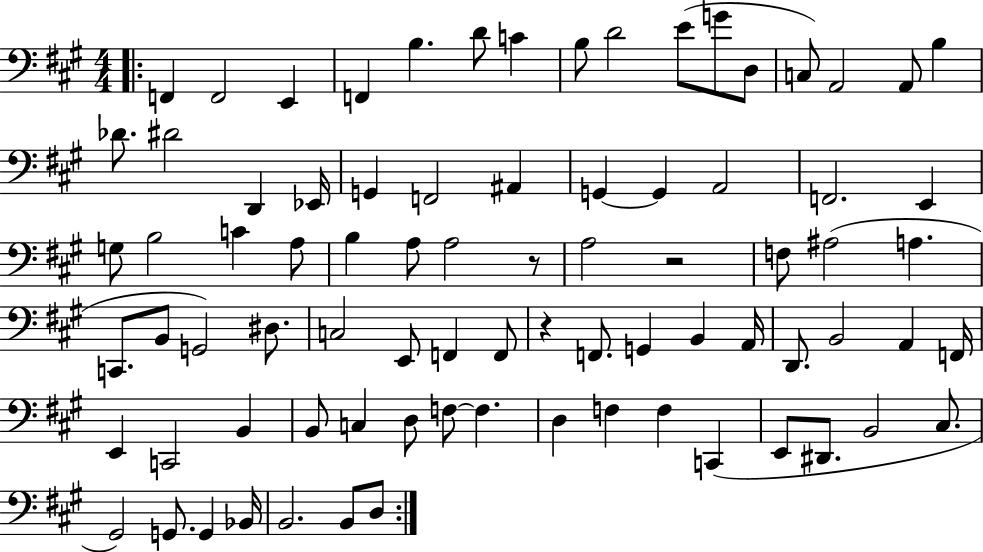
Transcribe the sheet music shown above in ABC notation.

X:1
T:
M:4/4
L:1/8
K:A clef=bass
|: =F,,2 =F,,4 E,,2 | =F,,2 B,3 D =C2 | B, D4 (E =G D, | =C,) A,,4 A,, B,2 |
_D3/2 ^D4 =D,,2 _E,,/2 | =G,,2 =F,,4 ^A,,2 | =G,,2- =G,,2 A,,4 | =F,,6 E,,2 |
=G, B,4 =C2 A, | B,2 A, A,4 z | A,4 z4 | =F, (^A,4 =A,3 |
=C,,3/2 B,, =G,,4) ^D,3/2 | =C,4 E,, =F,,2 =F,, | z2 =F,,3/2 =G,,2 B,,2 A,,/2 | D,,3/2 B,,4 A,,2 =F,,/2 |
E,,2 =C,,4 B,,2 | B,, =C,2 D, =F,- =F,3 | D,2 =F,2 =F,2 (=C,,2 | E,, ^D,,3/2 B,,4 C,3/2 |
G,,4) =G,,3/2 =G,,2 _B,,/2 | B,,6 B,, D, :|